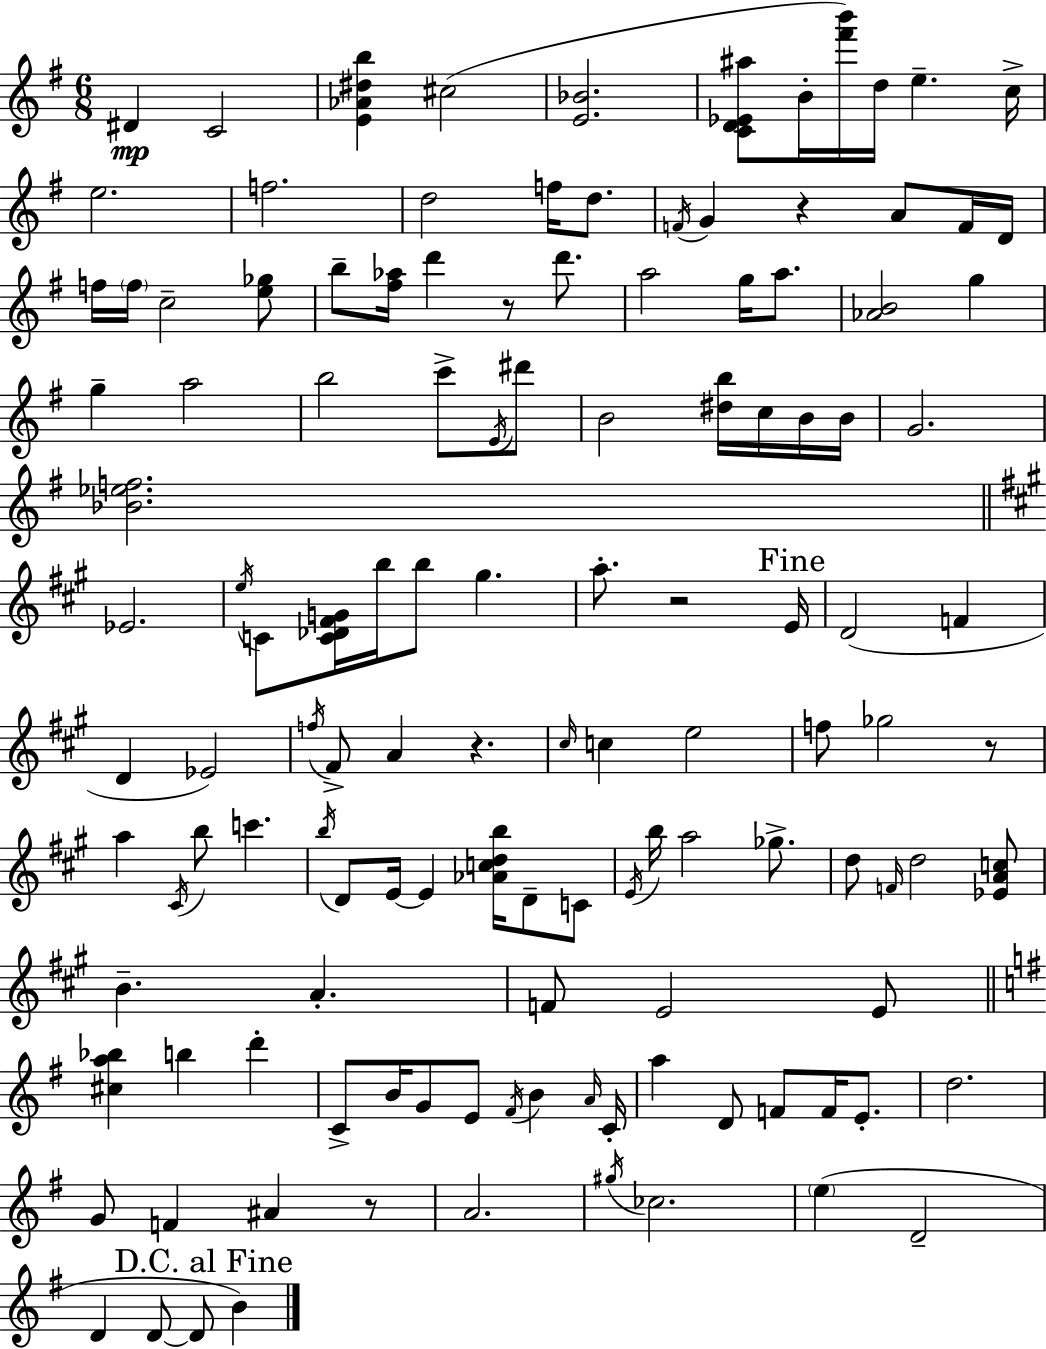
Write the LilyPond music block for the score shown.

{
  \clef treble
  \numericTimeSignature
  \time 6/8
  \key g \major
  dis'4\mp c'2 | <e' aes' dis'' b''>4 cis''2( | <e' bes'>2. | <c' d' ees' ais''>8 b'16-. <fis''' b'''>16) d''16 e''4.-- c''16-> | \break e''2. | f''2. | d''2 f''16 d''8. | \acciaccatura { f'16 } g'4 r4 a'8 f'16 d'16 | \break f''16 \parenthesize f''16 c''2-- <e'' ges''>8 | b''8-- <fis'' aes''>16 d'''4 r8 d'''8. | a''2 g''16 a''8. | <aes' b'>2 g''4 | \break g''4-- a''2 | b''2 c'''8-> \acciaccatura { e'16 } dis'''8 | b'2 <dis'' b''>16 c''16 b'16 b'16 | g'2. | \break <bes' ees'' f''>2. | \bar "||" \break \key a \major ees'2. | \acciaccatura { e''16 } c'8 <c' des' fis' g'>16 b''16 b''8 gis''4. | a''8.-. r2 e'16 | \once \override Score.RehearsalMark.break-visibility = #begin-of-line-invisible \once \override Score.RehearsalMark.self-alignment-X = #RIGHT \mark "Fine" d'2( f'4 | \break d'4 ees'2) | \acciaccatura { f''16 } fis'8-> a'4 r4. | \grace { cis''16 } c''4 e''2 | f''8 ges''2 r8 | \break a''4 \acciaccatura { cis'16 } b''8 c'''4. | \acciaccatura { b''16 } d'8 e'16~ e'4 <aes' c'' d'' b''>16 d'8-- c'8 | \acciaccatura { e'16 } b''16 a''2 ges''8.-> | d''8 \grace { f'16 } d''2 <ees' a' c''>8 | \break b'4.-- a'4.-. | f'8 e'2 e'8 | \bar "||" \break \key g \major <cis'' a'' bes''>4 b''4 d'''4-. | c'8-> b'16 g'8 e'8 \acciaccatura { fis'16 } b'4 \grace { a'16 } c'16-. | a''4 d'8 f'8 f'16 e'8.-. | d''2. | \break g'8 f'4 ais'4 r8 | a'2. | \acciaccatura { gis''16 } ces''2. | \parenthesize e''4( d'2-- | \break d'4 d'8~ d'8 b'4) | \once \override Score.RehearsalMark.break-visibility = #begin-of-line-invisible \once \override Score.RehearsalMark.self-alignment-X = #RIGHT \mark "D.C. al Fine" \bar "|."
}